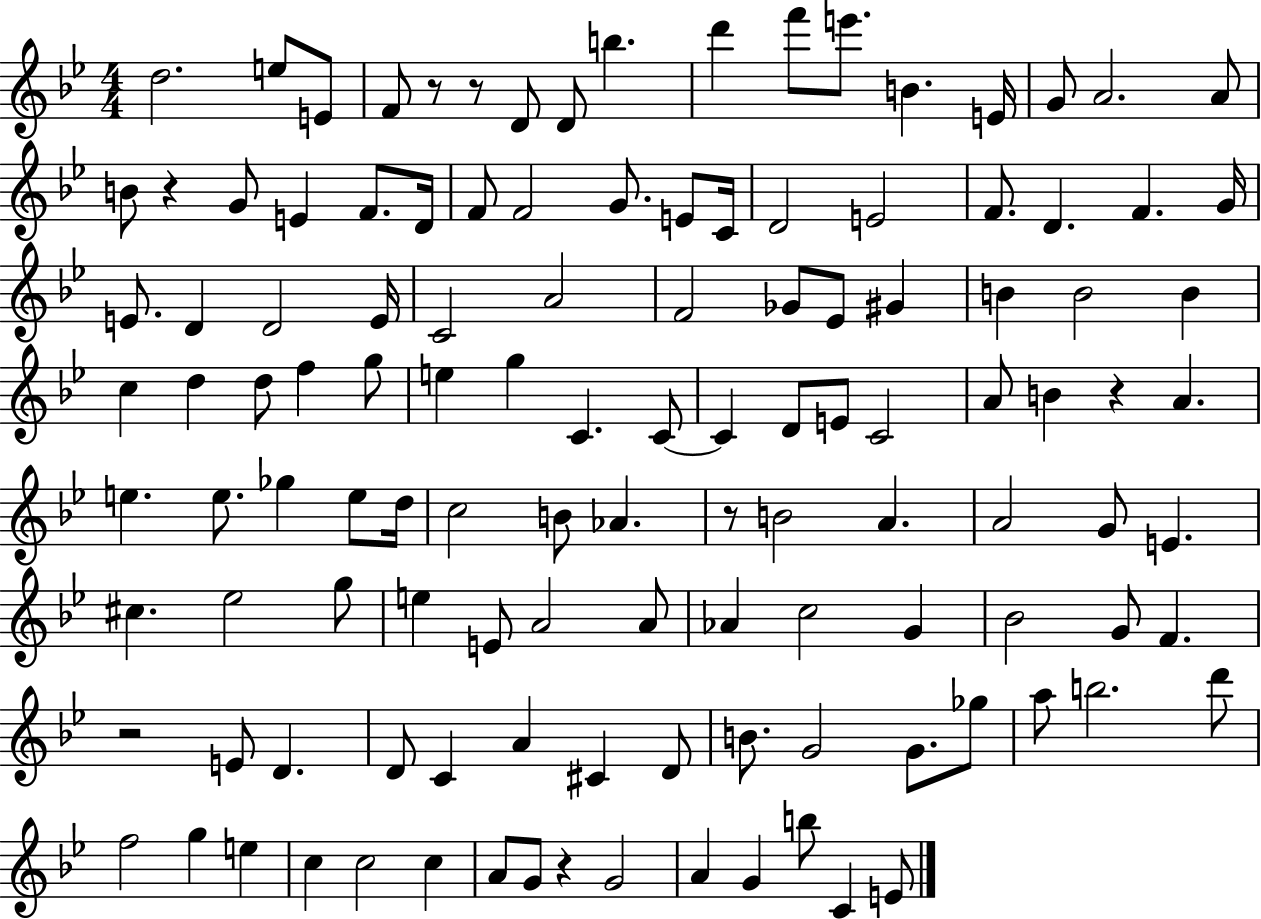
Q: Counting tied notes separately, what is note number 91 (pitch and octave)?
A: A4